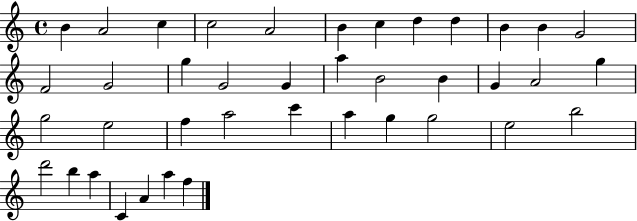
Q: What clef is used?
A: treble